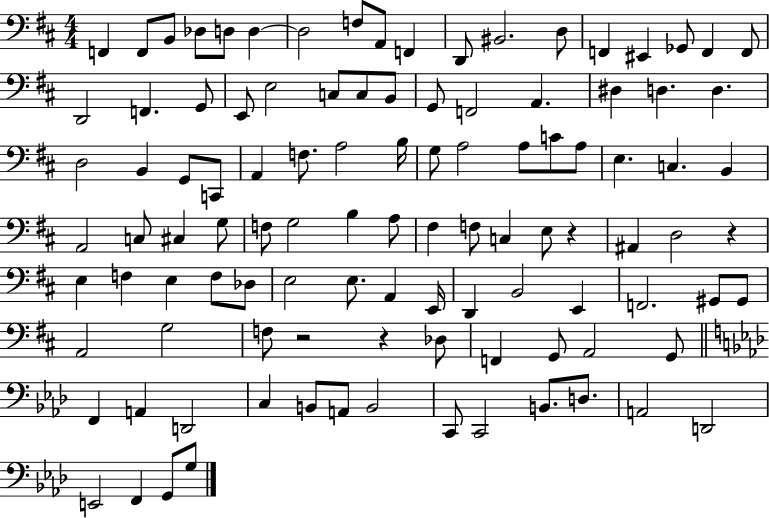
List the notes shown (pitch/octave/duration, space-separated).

F2/q F2/e B2/e Db3/e D3/e D3/q D3/h F3/e A2/e F2/q D2/e B#2/h. D3/e F2/q E#2/q Gb2/e F2/q F2/e D2/h F2/q. G2/e E2/e E3/h C3/e C3/e B2/e G2/e F2/h A2/q. D#3/q D3/q. D3/q. D3/h B2/q G2/e C2/e A2/q F3/e. A3/h B3/s G3/e A3/h A3/e C4/e A3/e E3/q. C3/q. B2/q A2/h C3/e C#3/q G3/e F3/e G3/h B3/q A3/e F#3/q F3/e C3/q E3/e R/q A#2/q D3/h R/q E3/q F3/q E3/q F3/e Db3/e E3/h E3/e. A2/q E2/s D2/q B2/h E2/q F2/h. G#2/e G#2/e A2/h G3/h F3/e R/h R/q Db3/e F2/q G2/e A2/h G2/e F2/q A2/q D2/h C3/q B2/e A2/e B2/h C2/e C2/h B2/e. D3/e. A2/h D2/h E2/h F2/q G2/e G3/e